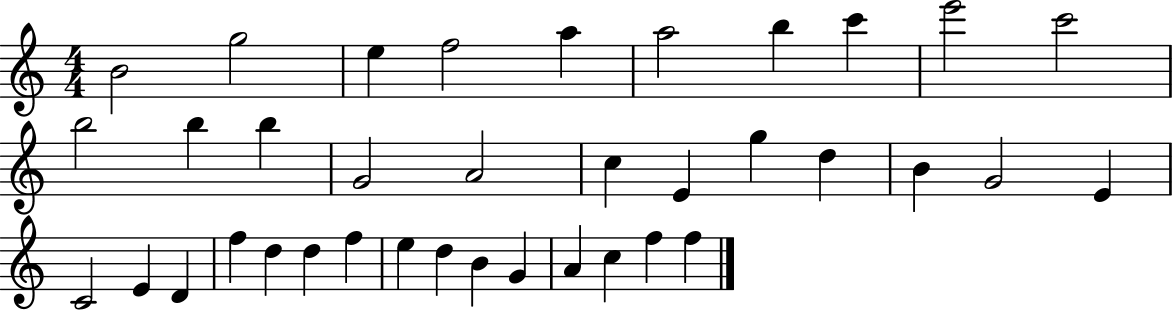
X:1
T:
M:4/4
L:1/8
K:C
B4 g4 | e2 f4 a2 | a4 b2 c'2 | e'4 c'4 |
b4 b2 b2 | G4 A4 | c2 E2 g2 d2 | B2 G4 E2 |
C4 E2 D2 | f2 d2 d2 f2 | e2 d2 B2 G2 | A2 c2 f2 f2 |]